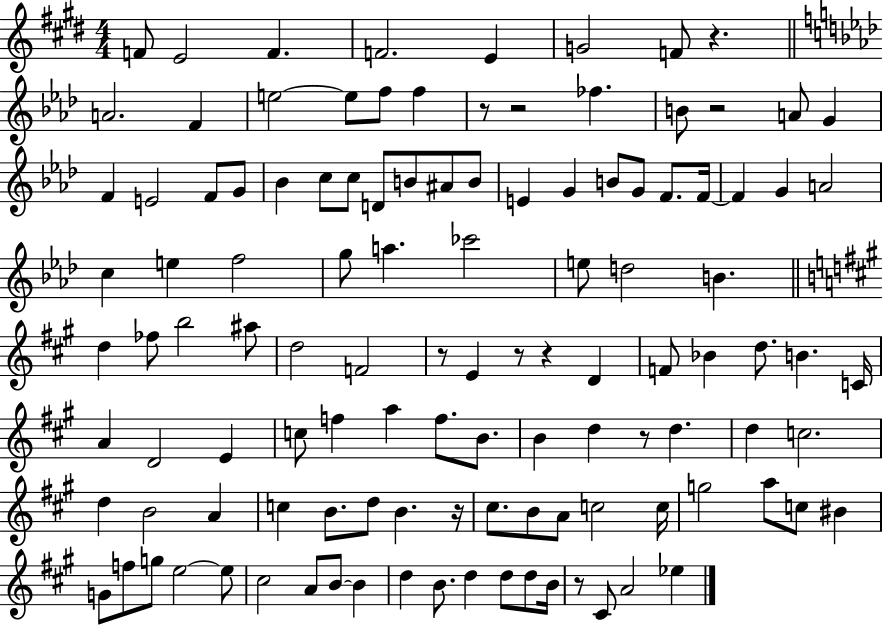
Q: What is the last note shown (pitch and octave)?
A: Eb5